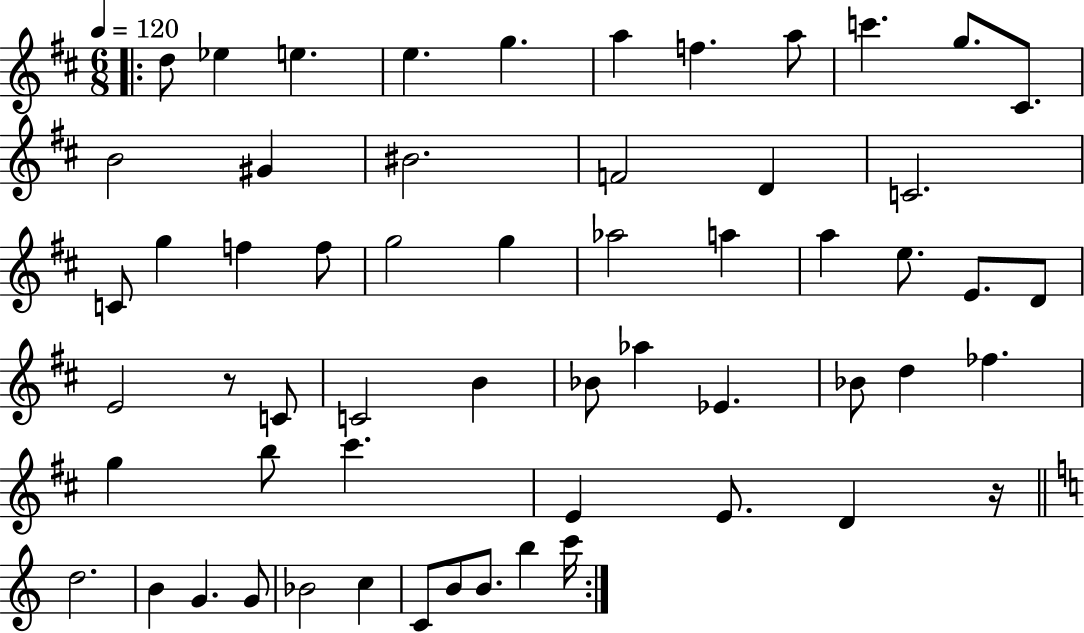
D5/e Eb5/q E5/q. E5/q. G5/q. A5/q F5/q. A5/e C6/q. G5/e. C#4/e. B4/h G#4/q B#4/h. F4/h D4/q C4/h. C4/e G5/q F5/q F5/e G5/h G5/q Ab5/h A5/q A5/q E5/e. E4/e. D4/e E4/h R/e C4/e C4/h B4/q Bb4/e Ab5/q Eb4/q. Bb4/e D5/q Fb5/q. G5/q B5/e C#6/q. E4/q E4/e. D4/q R/s D5/h. B4/q G4/q. G4/e Bb4/h C5/q C4/e B4/e B4/e. B5/q C6/s